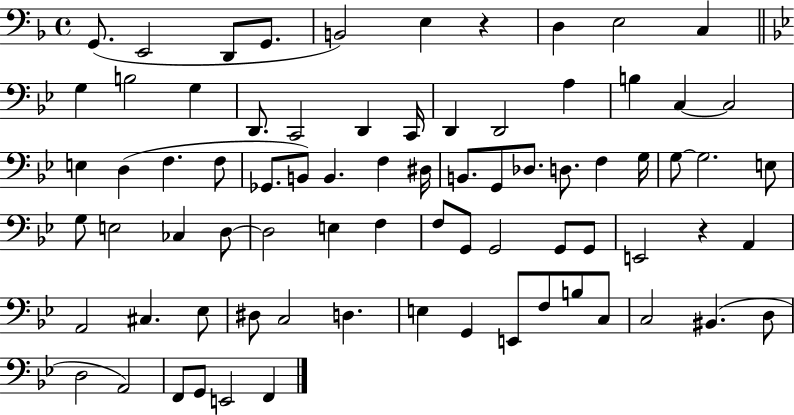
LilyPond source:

{
  \clef bass
  \time 4/4
  \defaultTimeSignature
  \key f \major
  g,8.( e,2 d,8 g,8. | b,2) e4 r4 | d4 e2 c4 | \bar "||" \break \key g \minor g4 b2 g4 | d,8. c,2 d,4 c,16 | d,4 d,2 a4 | b4 c4~ c2 | \break e4 d4( f4. f8 | ges,8. b,8) b,4. f4 dis16 | b,8. g,8 des8. d8. f4 g16 | g8~ g2. e8 | \break g8 e2 ces4 d8~ | d2 e4 f4 | f8 g,8 g,2 g,8 g,8 | e,2 r4 a,4 | \break a,2 cis4. ees8 | dis8 c2 d4. | e4 g,4 e,8 f8 b8 c8 | c2 bis,4.( d8 | \break d2 a,2) | f,8 g,8 e,2 f,4 | \bar "|."
}